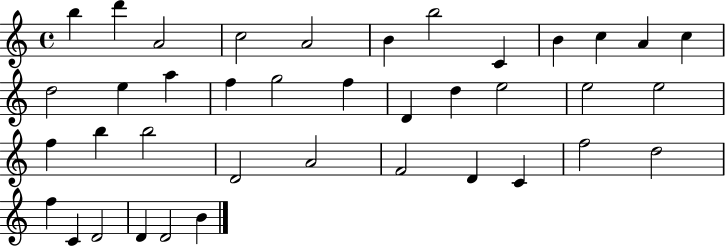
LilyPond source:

{
  \clef treble
  \time 4/4
  \defaultTimeSignature
  \key c \major
  b''4 d'''4 a'2 | c''2 a'2 | b'4 b''2 c'4 | b'4 c''4 a'4 c''4 | \break d''2 e''4 a''4 | f''4 g''2 f''4 | d'4 d''4 e''2 | e''2 e''2 | \break f''4 b''4 b''2 | d'2 a'2 | f'2 d'4 c'4 | f''2 d''2 | \break f''4 c'4 d'2 | d'4 d'2 b'4 | \bar "|."
}